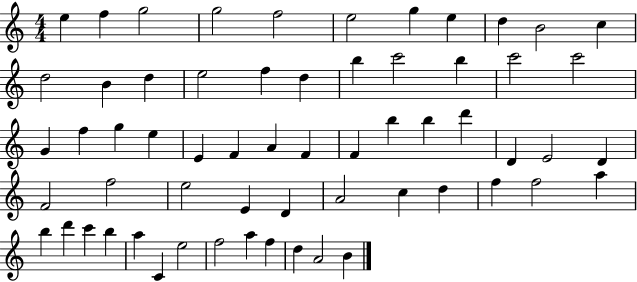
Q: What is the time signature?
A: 4/4